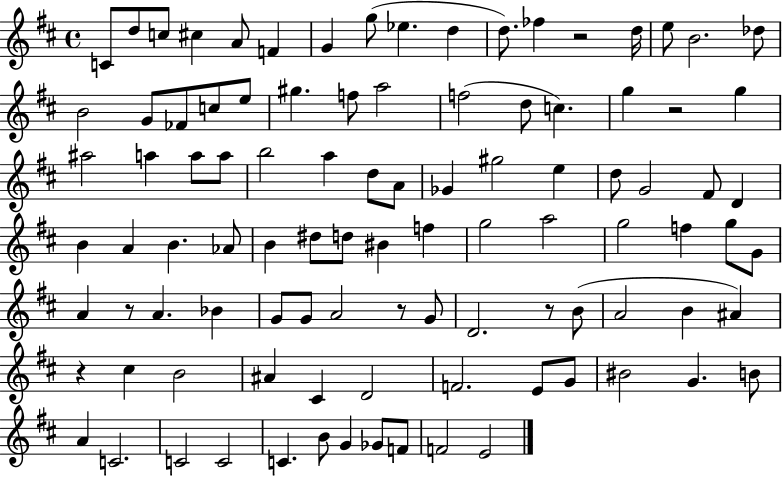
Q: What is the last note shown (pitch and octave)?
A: E4